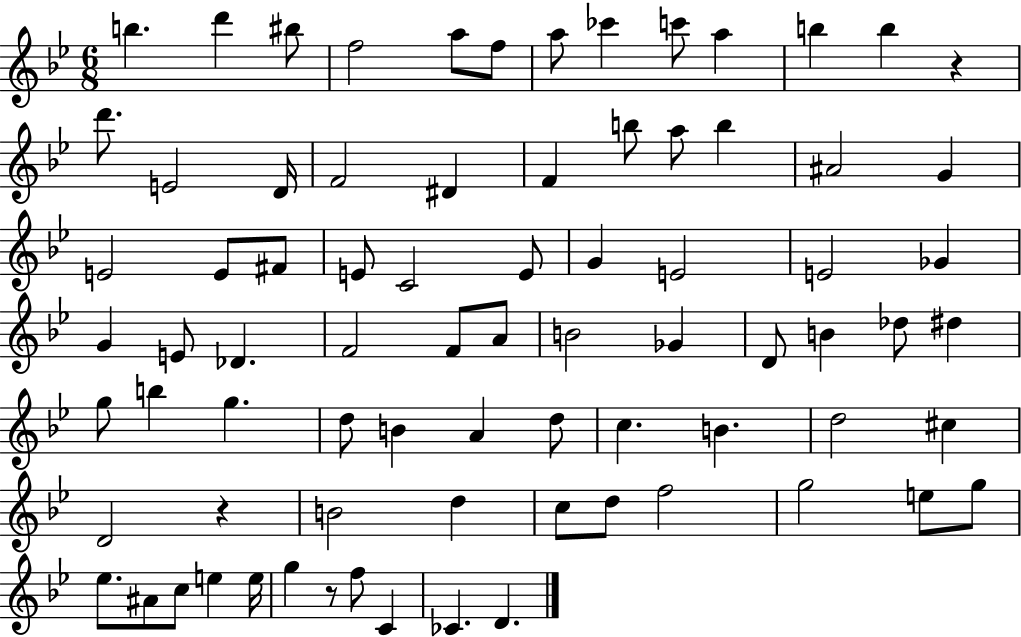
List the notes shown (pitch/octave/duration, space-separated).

B5/q. D6/q B#5/e F5/h A5/e F5/e A5/e Cb6/q C6/e A5/q B5/q B5/q R/q D6/e. E4/h D4/s F4/h D#4/q F4/q B5/e A5/e B5/q A#4/h G4/q E4/h E4/e F#4/e E4/e C4/h E4/e G4/q E4/h E4/h Gb4/q G4/q E4/e Db4/q. F4/h F4/e A4/e B4/h Gb4/q D4/e B4/q Db5/e D#5/q G5/e B5/q G5/q. D5/e B4/q A4/q D5/e C5/q. B4/q. D5/h C#5/q D4/h R/q B4/h D5/q C5/e D5/e F5/h G5/h E5/e G5/e Eb5/e. A#4/e C5/e E5/q E5/s G5/q R/e F5/e C4/q Cb4/q. D4/q.